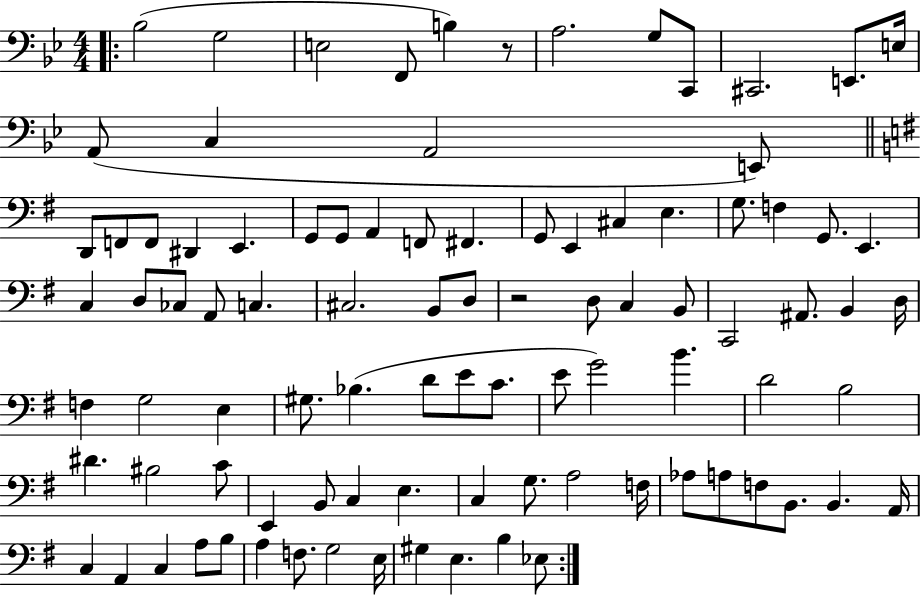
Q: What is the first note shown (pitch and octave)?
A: Bb3